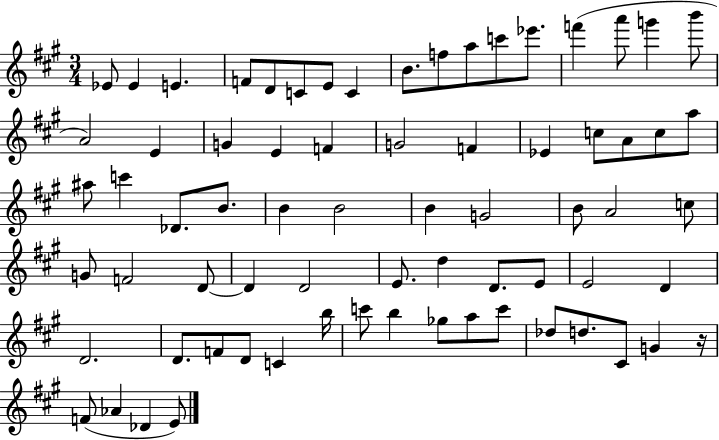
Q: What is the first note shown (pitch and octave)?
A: Eb4